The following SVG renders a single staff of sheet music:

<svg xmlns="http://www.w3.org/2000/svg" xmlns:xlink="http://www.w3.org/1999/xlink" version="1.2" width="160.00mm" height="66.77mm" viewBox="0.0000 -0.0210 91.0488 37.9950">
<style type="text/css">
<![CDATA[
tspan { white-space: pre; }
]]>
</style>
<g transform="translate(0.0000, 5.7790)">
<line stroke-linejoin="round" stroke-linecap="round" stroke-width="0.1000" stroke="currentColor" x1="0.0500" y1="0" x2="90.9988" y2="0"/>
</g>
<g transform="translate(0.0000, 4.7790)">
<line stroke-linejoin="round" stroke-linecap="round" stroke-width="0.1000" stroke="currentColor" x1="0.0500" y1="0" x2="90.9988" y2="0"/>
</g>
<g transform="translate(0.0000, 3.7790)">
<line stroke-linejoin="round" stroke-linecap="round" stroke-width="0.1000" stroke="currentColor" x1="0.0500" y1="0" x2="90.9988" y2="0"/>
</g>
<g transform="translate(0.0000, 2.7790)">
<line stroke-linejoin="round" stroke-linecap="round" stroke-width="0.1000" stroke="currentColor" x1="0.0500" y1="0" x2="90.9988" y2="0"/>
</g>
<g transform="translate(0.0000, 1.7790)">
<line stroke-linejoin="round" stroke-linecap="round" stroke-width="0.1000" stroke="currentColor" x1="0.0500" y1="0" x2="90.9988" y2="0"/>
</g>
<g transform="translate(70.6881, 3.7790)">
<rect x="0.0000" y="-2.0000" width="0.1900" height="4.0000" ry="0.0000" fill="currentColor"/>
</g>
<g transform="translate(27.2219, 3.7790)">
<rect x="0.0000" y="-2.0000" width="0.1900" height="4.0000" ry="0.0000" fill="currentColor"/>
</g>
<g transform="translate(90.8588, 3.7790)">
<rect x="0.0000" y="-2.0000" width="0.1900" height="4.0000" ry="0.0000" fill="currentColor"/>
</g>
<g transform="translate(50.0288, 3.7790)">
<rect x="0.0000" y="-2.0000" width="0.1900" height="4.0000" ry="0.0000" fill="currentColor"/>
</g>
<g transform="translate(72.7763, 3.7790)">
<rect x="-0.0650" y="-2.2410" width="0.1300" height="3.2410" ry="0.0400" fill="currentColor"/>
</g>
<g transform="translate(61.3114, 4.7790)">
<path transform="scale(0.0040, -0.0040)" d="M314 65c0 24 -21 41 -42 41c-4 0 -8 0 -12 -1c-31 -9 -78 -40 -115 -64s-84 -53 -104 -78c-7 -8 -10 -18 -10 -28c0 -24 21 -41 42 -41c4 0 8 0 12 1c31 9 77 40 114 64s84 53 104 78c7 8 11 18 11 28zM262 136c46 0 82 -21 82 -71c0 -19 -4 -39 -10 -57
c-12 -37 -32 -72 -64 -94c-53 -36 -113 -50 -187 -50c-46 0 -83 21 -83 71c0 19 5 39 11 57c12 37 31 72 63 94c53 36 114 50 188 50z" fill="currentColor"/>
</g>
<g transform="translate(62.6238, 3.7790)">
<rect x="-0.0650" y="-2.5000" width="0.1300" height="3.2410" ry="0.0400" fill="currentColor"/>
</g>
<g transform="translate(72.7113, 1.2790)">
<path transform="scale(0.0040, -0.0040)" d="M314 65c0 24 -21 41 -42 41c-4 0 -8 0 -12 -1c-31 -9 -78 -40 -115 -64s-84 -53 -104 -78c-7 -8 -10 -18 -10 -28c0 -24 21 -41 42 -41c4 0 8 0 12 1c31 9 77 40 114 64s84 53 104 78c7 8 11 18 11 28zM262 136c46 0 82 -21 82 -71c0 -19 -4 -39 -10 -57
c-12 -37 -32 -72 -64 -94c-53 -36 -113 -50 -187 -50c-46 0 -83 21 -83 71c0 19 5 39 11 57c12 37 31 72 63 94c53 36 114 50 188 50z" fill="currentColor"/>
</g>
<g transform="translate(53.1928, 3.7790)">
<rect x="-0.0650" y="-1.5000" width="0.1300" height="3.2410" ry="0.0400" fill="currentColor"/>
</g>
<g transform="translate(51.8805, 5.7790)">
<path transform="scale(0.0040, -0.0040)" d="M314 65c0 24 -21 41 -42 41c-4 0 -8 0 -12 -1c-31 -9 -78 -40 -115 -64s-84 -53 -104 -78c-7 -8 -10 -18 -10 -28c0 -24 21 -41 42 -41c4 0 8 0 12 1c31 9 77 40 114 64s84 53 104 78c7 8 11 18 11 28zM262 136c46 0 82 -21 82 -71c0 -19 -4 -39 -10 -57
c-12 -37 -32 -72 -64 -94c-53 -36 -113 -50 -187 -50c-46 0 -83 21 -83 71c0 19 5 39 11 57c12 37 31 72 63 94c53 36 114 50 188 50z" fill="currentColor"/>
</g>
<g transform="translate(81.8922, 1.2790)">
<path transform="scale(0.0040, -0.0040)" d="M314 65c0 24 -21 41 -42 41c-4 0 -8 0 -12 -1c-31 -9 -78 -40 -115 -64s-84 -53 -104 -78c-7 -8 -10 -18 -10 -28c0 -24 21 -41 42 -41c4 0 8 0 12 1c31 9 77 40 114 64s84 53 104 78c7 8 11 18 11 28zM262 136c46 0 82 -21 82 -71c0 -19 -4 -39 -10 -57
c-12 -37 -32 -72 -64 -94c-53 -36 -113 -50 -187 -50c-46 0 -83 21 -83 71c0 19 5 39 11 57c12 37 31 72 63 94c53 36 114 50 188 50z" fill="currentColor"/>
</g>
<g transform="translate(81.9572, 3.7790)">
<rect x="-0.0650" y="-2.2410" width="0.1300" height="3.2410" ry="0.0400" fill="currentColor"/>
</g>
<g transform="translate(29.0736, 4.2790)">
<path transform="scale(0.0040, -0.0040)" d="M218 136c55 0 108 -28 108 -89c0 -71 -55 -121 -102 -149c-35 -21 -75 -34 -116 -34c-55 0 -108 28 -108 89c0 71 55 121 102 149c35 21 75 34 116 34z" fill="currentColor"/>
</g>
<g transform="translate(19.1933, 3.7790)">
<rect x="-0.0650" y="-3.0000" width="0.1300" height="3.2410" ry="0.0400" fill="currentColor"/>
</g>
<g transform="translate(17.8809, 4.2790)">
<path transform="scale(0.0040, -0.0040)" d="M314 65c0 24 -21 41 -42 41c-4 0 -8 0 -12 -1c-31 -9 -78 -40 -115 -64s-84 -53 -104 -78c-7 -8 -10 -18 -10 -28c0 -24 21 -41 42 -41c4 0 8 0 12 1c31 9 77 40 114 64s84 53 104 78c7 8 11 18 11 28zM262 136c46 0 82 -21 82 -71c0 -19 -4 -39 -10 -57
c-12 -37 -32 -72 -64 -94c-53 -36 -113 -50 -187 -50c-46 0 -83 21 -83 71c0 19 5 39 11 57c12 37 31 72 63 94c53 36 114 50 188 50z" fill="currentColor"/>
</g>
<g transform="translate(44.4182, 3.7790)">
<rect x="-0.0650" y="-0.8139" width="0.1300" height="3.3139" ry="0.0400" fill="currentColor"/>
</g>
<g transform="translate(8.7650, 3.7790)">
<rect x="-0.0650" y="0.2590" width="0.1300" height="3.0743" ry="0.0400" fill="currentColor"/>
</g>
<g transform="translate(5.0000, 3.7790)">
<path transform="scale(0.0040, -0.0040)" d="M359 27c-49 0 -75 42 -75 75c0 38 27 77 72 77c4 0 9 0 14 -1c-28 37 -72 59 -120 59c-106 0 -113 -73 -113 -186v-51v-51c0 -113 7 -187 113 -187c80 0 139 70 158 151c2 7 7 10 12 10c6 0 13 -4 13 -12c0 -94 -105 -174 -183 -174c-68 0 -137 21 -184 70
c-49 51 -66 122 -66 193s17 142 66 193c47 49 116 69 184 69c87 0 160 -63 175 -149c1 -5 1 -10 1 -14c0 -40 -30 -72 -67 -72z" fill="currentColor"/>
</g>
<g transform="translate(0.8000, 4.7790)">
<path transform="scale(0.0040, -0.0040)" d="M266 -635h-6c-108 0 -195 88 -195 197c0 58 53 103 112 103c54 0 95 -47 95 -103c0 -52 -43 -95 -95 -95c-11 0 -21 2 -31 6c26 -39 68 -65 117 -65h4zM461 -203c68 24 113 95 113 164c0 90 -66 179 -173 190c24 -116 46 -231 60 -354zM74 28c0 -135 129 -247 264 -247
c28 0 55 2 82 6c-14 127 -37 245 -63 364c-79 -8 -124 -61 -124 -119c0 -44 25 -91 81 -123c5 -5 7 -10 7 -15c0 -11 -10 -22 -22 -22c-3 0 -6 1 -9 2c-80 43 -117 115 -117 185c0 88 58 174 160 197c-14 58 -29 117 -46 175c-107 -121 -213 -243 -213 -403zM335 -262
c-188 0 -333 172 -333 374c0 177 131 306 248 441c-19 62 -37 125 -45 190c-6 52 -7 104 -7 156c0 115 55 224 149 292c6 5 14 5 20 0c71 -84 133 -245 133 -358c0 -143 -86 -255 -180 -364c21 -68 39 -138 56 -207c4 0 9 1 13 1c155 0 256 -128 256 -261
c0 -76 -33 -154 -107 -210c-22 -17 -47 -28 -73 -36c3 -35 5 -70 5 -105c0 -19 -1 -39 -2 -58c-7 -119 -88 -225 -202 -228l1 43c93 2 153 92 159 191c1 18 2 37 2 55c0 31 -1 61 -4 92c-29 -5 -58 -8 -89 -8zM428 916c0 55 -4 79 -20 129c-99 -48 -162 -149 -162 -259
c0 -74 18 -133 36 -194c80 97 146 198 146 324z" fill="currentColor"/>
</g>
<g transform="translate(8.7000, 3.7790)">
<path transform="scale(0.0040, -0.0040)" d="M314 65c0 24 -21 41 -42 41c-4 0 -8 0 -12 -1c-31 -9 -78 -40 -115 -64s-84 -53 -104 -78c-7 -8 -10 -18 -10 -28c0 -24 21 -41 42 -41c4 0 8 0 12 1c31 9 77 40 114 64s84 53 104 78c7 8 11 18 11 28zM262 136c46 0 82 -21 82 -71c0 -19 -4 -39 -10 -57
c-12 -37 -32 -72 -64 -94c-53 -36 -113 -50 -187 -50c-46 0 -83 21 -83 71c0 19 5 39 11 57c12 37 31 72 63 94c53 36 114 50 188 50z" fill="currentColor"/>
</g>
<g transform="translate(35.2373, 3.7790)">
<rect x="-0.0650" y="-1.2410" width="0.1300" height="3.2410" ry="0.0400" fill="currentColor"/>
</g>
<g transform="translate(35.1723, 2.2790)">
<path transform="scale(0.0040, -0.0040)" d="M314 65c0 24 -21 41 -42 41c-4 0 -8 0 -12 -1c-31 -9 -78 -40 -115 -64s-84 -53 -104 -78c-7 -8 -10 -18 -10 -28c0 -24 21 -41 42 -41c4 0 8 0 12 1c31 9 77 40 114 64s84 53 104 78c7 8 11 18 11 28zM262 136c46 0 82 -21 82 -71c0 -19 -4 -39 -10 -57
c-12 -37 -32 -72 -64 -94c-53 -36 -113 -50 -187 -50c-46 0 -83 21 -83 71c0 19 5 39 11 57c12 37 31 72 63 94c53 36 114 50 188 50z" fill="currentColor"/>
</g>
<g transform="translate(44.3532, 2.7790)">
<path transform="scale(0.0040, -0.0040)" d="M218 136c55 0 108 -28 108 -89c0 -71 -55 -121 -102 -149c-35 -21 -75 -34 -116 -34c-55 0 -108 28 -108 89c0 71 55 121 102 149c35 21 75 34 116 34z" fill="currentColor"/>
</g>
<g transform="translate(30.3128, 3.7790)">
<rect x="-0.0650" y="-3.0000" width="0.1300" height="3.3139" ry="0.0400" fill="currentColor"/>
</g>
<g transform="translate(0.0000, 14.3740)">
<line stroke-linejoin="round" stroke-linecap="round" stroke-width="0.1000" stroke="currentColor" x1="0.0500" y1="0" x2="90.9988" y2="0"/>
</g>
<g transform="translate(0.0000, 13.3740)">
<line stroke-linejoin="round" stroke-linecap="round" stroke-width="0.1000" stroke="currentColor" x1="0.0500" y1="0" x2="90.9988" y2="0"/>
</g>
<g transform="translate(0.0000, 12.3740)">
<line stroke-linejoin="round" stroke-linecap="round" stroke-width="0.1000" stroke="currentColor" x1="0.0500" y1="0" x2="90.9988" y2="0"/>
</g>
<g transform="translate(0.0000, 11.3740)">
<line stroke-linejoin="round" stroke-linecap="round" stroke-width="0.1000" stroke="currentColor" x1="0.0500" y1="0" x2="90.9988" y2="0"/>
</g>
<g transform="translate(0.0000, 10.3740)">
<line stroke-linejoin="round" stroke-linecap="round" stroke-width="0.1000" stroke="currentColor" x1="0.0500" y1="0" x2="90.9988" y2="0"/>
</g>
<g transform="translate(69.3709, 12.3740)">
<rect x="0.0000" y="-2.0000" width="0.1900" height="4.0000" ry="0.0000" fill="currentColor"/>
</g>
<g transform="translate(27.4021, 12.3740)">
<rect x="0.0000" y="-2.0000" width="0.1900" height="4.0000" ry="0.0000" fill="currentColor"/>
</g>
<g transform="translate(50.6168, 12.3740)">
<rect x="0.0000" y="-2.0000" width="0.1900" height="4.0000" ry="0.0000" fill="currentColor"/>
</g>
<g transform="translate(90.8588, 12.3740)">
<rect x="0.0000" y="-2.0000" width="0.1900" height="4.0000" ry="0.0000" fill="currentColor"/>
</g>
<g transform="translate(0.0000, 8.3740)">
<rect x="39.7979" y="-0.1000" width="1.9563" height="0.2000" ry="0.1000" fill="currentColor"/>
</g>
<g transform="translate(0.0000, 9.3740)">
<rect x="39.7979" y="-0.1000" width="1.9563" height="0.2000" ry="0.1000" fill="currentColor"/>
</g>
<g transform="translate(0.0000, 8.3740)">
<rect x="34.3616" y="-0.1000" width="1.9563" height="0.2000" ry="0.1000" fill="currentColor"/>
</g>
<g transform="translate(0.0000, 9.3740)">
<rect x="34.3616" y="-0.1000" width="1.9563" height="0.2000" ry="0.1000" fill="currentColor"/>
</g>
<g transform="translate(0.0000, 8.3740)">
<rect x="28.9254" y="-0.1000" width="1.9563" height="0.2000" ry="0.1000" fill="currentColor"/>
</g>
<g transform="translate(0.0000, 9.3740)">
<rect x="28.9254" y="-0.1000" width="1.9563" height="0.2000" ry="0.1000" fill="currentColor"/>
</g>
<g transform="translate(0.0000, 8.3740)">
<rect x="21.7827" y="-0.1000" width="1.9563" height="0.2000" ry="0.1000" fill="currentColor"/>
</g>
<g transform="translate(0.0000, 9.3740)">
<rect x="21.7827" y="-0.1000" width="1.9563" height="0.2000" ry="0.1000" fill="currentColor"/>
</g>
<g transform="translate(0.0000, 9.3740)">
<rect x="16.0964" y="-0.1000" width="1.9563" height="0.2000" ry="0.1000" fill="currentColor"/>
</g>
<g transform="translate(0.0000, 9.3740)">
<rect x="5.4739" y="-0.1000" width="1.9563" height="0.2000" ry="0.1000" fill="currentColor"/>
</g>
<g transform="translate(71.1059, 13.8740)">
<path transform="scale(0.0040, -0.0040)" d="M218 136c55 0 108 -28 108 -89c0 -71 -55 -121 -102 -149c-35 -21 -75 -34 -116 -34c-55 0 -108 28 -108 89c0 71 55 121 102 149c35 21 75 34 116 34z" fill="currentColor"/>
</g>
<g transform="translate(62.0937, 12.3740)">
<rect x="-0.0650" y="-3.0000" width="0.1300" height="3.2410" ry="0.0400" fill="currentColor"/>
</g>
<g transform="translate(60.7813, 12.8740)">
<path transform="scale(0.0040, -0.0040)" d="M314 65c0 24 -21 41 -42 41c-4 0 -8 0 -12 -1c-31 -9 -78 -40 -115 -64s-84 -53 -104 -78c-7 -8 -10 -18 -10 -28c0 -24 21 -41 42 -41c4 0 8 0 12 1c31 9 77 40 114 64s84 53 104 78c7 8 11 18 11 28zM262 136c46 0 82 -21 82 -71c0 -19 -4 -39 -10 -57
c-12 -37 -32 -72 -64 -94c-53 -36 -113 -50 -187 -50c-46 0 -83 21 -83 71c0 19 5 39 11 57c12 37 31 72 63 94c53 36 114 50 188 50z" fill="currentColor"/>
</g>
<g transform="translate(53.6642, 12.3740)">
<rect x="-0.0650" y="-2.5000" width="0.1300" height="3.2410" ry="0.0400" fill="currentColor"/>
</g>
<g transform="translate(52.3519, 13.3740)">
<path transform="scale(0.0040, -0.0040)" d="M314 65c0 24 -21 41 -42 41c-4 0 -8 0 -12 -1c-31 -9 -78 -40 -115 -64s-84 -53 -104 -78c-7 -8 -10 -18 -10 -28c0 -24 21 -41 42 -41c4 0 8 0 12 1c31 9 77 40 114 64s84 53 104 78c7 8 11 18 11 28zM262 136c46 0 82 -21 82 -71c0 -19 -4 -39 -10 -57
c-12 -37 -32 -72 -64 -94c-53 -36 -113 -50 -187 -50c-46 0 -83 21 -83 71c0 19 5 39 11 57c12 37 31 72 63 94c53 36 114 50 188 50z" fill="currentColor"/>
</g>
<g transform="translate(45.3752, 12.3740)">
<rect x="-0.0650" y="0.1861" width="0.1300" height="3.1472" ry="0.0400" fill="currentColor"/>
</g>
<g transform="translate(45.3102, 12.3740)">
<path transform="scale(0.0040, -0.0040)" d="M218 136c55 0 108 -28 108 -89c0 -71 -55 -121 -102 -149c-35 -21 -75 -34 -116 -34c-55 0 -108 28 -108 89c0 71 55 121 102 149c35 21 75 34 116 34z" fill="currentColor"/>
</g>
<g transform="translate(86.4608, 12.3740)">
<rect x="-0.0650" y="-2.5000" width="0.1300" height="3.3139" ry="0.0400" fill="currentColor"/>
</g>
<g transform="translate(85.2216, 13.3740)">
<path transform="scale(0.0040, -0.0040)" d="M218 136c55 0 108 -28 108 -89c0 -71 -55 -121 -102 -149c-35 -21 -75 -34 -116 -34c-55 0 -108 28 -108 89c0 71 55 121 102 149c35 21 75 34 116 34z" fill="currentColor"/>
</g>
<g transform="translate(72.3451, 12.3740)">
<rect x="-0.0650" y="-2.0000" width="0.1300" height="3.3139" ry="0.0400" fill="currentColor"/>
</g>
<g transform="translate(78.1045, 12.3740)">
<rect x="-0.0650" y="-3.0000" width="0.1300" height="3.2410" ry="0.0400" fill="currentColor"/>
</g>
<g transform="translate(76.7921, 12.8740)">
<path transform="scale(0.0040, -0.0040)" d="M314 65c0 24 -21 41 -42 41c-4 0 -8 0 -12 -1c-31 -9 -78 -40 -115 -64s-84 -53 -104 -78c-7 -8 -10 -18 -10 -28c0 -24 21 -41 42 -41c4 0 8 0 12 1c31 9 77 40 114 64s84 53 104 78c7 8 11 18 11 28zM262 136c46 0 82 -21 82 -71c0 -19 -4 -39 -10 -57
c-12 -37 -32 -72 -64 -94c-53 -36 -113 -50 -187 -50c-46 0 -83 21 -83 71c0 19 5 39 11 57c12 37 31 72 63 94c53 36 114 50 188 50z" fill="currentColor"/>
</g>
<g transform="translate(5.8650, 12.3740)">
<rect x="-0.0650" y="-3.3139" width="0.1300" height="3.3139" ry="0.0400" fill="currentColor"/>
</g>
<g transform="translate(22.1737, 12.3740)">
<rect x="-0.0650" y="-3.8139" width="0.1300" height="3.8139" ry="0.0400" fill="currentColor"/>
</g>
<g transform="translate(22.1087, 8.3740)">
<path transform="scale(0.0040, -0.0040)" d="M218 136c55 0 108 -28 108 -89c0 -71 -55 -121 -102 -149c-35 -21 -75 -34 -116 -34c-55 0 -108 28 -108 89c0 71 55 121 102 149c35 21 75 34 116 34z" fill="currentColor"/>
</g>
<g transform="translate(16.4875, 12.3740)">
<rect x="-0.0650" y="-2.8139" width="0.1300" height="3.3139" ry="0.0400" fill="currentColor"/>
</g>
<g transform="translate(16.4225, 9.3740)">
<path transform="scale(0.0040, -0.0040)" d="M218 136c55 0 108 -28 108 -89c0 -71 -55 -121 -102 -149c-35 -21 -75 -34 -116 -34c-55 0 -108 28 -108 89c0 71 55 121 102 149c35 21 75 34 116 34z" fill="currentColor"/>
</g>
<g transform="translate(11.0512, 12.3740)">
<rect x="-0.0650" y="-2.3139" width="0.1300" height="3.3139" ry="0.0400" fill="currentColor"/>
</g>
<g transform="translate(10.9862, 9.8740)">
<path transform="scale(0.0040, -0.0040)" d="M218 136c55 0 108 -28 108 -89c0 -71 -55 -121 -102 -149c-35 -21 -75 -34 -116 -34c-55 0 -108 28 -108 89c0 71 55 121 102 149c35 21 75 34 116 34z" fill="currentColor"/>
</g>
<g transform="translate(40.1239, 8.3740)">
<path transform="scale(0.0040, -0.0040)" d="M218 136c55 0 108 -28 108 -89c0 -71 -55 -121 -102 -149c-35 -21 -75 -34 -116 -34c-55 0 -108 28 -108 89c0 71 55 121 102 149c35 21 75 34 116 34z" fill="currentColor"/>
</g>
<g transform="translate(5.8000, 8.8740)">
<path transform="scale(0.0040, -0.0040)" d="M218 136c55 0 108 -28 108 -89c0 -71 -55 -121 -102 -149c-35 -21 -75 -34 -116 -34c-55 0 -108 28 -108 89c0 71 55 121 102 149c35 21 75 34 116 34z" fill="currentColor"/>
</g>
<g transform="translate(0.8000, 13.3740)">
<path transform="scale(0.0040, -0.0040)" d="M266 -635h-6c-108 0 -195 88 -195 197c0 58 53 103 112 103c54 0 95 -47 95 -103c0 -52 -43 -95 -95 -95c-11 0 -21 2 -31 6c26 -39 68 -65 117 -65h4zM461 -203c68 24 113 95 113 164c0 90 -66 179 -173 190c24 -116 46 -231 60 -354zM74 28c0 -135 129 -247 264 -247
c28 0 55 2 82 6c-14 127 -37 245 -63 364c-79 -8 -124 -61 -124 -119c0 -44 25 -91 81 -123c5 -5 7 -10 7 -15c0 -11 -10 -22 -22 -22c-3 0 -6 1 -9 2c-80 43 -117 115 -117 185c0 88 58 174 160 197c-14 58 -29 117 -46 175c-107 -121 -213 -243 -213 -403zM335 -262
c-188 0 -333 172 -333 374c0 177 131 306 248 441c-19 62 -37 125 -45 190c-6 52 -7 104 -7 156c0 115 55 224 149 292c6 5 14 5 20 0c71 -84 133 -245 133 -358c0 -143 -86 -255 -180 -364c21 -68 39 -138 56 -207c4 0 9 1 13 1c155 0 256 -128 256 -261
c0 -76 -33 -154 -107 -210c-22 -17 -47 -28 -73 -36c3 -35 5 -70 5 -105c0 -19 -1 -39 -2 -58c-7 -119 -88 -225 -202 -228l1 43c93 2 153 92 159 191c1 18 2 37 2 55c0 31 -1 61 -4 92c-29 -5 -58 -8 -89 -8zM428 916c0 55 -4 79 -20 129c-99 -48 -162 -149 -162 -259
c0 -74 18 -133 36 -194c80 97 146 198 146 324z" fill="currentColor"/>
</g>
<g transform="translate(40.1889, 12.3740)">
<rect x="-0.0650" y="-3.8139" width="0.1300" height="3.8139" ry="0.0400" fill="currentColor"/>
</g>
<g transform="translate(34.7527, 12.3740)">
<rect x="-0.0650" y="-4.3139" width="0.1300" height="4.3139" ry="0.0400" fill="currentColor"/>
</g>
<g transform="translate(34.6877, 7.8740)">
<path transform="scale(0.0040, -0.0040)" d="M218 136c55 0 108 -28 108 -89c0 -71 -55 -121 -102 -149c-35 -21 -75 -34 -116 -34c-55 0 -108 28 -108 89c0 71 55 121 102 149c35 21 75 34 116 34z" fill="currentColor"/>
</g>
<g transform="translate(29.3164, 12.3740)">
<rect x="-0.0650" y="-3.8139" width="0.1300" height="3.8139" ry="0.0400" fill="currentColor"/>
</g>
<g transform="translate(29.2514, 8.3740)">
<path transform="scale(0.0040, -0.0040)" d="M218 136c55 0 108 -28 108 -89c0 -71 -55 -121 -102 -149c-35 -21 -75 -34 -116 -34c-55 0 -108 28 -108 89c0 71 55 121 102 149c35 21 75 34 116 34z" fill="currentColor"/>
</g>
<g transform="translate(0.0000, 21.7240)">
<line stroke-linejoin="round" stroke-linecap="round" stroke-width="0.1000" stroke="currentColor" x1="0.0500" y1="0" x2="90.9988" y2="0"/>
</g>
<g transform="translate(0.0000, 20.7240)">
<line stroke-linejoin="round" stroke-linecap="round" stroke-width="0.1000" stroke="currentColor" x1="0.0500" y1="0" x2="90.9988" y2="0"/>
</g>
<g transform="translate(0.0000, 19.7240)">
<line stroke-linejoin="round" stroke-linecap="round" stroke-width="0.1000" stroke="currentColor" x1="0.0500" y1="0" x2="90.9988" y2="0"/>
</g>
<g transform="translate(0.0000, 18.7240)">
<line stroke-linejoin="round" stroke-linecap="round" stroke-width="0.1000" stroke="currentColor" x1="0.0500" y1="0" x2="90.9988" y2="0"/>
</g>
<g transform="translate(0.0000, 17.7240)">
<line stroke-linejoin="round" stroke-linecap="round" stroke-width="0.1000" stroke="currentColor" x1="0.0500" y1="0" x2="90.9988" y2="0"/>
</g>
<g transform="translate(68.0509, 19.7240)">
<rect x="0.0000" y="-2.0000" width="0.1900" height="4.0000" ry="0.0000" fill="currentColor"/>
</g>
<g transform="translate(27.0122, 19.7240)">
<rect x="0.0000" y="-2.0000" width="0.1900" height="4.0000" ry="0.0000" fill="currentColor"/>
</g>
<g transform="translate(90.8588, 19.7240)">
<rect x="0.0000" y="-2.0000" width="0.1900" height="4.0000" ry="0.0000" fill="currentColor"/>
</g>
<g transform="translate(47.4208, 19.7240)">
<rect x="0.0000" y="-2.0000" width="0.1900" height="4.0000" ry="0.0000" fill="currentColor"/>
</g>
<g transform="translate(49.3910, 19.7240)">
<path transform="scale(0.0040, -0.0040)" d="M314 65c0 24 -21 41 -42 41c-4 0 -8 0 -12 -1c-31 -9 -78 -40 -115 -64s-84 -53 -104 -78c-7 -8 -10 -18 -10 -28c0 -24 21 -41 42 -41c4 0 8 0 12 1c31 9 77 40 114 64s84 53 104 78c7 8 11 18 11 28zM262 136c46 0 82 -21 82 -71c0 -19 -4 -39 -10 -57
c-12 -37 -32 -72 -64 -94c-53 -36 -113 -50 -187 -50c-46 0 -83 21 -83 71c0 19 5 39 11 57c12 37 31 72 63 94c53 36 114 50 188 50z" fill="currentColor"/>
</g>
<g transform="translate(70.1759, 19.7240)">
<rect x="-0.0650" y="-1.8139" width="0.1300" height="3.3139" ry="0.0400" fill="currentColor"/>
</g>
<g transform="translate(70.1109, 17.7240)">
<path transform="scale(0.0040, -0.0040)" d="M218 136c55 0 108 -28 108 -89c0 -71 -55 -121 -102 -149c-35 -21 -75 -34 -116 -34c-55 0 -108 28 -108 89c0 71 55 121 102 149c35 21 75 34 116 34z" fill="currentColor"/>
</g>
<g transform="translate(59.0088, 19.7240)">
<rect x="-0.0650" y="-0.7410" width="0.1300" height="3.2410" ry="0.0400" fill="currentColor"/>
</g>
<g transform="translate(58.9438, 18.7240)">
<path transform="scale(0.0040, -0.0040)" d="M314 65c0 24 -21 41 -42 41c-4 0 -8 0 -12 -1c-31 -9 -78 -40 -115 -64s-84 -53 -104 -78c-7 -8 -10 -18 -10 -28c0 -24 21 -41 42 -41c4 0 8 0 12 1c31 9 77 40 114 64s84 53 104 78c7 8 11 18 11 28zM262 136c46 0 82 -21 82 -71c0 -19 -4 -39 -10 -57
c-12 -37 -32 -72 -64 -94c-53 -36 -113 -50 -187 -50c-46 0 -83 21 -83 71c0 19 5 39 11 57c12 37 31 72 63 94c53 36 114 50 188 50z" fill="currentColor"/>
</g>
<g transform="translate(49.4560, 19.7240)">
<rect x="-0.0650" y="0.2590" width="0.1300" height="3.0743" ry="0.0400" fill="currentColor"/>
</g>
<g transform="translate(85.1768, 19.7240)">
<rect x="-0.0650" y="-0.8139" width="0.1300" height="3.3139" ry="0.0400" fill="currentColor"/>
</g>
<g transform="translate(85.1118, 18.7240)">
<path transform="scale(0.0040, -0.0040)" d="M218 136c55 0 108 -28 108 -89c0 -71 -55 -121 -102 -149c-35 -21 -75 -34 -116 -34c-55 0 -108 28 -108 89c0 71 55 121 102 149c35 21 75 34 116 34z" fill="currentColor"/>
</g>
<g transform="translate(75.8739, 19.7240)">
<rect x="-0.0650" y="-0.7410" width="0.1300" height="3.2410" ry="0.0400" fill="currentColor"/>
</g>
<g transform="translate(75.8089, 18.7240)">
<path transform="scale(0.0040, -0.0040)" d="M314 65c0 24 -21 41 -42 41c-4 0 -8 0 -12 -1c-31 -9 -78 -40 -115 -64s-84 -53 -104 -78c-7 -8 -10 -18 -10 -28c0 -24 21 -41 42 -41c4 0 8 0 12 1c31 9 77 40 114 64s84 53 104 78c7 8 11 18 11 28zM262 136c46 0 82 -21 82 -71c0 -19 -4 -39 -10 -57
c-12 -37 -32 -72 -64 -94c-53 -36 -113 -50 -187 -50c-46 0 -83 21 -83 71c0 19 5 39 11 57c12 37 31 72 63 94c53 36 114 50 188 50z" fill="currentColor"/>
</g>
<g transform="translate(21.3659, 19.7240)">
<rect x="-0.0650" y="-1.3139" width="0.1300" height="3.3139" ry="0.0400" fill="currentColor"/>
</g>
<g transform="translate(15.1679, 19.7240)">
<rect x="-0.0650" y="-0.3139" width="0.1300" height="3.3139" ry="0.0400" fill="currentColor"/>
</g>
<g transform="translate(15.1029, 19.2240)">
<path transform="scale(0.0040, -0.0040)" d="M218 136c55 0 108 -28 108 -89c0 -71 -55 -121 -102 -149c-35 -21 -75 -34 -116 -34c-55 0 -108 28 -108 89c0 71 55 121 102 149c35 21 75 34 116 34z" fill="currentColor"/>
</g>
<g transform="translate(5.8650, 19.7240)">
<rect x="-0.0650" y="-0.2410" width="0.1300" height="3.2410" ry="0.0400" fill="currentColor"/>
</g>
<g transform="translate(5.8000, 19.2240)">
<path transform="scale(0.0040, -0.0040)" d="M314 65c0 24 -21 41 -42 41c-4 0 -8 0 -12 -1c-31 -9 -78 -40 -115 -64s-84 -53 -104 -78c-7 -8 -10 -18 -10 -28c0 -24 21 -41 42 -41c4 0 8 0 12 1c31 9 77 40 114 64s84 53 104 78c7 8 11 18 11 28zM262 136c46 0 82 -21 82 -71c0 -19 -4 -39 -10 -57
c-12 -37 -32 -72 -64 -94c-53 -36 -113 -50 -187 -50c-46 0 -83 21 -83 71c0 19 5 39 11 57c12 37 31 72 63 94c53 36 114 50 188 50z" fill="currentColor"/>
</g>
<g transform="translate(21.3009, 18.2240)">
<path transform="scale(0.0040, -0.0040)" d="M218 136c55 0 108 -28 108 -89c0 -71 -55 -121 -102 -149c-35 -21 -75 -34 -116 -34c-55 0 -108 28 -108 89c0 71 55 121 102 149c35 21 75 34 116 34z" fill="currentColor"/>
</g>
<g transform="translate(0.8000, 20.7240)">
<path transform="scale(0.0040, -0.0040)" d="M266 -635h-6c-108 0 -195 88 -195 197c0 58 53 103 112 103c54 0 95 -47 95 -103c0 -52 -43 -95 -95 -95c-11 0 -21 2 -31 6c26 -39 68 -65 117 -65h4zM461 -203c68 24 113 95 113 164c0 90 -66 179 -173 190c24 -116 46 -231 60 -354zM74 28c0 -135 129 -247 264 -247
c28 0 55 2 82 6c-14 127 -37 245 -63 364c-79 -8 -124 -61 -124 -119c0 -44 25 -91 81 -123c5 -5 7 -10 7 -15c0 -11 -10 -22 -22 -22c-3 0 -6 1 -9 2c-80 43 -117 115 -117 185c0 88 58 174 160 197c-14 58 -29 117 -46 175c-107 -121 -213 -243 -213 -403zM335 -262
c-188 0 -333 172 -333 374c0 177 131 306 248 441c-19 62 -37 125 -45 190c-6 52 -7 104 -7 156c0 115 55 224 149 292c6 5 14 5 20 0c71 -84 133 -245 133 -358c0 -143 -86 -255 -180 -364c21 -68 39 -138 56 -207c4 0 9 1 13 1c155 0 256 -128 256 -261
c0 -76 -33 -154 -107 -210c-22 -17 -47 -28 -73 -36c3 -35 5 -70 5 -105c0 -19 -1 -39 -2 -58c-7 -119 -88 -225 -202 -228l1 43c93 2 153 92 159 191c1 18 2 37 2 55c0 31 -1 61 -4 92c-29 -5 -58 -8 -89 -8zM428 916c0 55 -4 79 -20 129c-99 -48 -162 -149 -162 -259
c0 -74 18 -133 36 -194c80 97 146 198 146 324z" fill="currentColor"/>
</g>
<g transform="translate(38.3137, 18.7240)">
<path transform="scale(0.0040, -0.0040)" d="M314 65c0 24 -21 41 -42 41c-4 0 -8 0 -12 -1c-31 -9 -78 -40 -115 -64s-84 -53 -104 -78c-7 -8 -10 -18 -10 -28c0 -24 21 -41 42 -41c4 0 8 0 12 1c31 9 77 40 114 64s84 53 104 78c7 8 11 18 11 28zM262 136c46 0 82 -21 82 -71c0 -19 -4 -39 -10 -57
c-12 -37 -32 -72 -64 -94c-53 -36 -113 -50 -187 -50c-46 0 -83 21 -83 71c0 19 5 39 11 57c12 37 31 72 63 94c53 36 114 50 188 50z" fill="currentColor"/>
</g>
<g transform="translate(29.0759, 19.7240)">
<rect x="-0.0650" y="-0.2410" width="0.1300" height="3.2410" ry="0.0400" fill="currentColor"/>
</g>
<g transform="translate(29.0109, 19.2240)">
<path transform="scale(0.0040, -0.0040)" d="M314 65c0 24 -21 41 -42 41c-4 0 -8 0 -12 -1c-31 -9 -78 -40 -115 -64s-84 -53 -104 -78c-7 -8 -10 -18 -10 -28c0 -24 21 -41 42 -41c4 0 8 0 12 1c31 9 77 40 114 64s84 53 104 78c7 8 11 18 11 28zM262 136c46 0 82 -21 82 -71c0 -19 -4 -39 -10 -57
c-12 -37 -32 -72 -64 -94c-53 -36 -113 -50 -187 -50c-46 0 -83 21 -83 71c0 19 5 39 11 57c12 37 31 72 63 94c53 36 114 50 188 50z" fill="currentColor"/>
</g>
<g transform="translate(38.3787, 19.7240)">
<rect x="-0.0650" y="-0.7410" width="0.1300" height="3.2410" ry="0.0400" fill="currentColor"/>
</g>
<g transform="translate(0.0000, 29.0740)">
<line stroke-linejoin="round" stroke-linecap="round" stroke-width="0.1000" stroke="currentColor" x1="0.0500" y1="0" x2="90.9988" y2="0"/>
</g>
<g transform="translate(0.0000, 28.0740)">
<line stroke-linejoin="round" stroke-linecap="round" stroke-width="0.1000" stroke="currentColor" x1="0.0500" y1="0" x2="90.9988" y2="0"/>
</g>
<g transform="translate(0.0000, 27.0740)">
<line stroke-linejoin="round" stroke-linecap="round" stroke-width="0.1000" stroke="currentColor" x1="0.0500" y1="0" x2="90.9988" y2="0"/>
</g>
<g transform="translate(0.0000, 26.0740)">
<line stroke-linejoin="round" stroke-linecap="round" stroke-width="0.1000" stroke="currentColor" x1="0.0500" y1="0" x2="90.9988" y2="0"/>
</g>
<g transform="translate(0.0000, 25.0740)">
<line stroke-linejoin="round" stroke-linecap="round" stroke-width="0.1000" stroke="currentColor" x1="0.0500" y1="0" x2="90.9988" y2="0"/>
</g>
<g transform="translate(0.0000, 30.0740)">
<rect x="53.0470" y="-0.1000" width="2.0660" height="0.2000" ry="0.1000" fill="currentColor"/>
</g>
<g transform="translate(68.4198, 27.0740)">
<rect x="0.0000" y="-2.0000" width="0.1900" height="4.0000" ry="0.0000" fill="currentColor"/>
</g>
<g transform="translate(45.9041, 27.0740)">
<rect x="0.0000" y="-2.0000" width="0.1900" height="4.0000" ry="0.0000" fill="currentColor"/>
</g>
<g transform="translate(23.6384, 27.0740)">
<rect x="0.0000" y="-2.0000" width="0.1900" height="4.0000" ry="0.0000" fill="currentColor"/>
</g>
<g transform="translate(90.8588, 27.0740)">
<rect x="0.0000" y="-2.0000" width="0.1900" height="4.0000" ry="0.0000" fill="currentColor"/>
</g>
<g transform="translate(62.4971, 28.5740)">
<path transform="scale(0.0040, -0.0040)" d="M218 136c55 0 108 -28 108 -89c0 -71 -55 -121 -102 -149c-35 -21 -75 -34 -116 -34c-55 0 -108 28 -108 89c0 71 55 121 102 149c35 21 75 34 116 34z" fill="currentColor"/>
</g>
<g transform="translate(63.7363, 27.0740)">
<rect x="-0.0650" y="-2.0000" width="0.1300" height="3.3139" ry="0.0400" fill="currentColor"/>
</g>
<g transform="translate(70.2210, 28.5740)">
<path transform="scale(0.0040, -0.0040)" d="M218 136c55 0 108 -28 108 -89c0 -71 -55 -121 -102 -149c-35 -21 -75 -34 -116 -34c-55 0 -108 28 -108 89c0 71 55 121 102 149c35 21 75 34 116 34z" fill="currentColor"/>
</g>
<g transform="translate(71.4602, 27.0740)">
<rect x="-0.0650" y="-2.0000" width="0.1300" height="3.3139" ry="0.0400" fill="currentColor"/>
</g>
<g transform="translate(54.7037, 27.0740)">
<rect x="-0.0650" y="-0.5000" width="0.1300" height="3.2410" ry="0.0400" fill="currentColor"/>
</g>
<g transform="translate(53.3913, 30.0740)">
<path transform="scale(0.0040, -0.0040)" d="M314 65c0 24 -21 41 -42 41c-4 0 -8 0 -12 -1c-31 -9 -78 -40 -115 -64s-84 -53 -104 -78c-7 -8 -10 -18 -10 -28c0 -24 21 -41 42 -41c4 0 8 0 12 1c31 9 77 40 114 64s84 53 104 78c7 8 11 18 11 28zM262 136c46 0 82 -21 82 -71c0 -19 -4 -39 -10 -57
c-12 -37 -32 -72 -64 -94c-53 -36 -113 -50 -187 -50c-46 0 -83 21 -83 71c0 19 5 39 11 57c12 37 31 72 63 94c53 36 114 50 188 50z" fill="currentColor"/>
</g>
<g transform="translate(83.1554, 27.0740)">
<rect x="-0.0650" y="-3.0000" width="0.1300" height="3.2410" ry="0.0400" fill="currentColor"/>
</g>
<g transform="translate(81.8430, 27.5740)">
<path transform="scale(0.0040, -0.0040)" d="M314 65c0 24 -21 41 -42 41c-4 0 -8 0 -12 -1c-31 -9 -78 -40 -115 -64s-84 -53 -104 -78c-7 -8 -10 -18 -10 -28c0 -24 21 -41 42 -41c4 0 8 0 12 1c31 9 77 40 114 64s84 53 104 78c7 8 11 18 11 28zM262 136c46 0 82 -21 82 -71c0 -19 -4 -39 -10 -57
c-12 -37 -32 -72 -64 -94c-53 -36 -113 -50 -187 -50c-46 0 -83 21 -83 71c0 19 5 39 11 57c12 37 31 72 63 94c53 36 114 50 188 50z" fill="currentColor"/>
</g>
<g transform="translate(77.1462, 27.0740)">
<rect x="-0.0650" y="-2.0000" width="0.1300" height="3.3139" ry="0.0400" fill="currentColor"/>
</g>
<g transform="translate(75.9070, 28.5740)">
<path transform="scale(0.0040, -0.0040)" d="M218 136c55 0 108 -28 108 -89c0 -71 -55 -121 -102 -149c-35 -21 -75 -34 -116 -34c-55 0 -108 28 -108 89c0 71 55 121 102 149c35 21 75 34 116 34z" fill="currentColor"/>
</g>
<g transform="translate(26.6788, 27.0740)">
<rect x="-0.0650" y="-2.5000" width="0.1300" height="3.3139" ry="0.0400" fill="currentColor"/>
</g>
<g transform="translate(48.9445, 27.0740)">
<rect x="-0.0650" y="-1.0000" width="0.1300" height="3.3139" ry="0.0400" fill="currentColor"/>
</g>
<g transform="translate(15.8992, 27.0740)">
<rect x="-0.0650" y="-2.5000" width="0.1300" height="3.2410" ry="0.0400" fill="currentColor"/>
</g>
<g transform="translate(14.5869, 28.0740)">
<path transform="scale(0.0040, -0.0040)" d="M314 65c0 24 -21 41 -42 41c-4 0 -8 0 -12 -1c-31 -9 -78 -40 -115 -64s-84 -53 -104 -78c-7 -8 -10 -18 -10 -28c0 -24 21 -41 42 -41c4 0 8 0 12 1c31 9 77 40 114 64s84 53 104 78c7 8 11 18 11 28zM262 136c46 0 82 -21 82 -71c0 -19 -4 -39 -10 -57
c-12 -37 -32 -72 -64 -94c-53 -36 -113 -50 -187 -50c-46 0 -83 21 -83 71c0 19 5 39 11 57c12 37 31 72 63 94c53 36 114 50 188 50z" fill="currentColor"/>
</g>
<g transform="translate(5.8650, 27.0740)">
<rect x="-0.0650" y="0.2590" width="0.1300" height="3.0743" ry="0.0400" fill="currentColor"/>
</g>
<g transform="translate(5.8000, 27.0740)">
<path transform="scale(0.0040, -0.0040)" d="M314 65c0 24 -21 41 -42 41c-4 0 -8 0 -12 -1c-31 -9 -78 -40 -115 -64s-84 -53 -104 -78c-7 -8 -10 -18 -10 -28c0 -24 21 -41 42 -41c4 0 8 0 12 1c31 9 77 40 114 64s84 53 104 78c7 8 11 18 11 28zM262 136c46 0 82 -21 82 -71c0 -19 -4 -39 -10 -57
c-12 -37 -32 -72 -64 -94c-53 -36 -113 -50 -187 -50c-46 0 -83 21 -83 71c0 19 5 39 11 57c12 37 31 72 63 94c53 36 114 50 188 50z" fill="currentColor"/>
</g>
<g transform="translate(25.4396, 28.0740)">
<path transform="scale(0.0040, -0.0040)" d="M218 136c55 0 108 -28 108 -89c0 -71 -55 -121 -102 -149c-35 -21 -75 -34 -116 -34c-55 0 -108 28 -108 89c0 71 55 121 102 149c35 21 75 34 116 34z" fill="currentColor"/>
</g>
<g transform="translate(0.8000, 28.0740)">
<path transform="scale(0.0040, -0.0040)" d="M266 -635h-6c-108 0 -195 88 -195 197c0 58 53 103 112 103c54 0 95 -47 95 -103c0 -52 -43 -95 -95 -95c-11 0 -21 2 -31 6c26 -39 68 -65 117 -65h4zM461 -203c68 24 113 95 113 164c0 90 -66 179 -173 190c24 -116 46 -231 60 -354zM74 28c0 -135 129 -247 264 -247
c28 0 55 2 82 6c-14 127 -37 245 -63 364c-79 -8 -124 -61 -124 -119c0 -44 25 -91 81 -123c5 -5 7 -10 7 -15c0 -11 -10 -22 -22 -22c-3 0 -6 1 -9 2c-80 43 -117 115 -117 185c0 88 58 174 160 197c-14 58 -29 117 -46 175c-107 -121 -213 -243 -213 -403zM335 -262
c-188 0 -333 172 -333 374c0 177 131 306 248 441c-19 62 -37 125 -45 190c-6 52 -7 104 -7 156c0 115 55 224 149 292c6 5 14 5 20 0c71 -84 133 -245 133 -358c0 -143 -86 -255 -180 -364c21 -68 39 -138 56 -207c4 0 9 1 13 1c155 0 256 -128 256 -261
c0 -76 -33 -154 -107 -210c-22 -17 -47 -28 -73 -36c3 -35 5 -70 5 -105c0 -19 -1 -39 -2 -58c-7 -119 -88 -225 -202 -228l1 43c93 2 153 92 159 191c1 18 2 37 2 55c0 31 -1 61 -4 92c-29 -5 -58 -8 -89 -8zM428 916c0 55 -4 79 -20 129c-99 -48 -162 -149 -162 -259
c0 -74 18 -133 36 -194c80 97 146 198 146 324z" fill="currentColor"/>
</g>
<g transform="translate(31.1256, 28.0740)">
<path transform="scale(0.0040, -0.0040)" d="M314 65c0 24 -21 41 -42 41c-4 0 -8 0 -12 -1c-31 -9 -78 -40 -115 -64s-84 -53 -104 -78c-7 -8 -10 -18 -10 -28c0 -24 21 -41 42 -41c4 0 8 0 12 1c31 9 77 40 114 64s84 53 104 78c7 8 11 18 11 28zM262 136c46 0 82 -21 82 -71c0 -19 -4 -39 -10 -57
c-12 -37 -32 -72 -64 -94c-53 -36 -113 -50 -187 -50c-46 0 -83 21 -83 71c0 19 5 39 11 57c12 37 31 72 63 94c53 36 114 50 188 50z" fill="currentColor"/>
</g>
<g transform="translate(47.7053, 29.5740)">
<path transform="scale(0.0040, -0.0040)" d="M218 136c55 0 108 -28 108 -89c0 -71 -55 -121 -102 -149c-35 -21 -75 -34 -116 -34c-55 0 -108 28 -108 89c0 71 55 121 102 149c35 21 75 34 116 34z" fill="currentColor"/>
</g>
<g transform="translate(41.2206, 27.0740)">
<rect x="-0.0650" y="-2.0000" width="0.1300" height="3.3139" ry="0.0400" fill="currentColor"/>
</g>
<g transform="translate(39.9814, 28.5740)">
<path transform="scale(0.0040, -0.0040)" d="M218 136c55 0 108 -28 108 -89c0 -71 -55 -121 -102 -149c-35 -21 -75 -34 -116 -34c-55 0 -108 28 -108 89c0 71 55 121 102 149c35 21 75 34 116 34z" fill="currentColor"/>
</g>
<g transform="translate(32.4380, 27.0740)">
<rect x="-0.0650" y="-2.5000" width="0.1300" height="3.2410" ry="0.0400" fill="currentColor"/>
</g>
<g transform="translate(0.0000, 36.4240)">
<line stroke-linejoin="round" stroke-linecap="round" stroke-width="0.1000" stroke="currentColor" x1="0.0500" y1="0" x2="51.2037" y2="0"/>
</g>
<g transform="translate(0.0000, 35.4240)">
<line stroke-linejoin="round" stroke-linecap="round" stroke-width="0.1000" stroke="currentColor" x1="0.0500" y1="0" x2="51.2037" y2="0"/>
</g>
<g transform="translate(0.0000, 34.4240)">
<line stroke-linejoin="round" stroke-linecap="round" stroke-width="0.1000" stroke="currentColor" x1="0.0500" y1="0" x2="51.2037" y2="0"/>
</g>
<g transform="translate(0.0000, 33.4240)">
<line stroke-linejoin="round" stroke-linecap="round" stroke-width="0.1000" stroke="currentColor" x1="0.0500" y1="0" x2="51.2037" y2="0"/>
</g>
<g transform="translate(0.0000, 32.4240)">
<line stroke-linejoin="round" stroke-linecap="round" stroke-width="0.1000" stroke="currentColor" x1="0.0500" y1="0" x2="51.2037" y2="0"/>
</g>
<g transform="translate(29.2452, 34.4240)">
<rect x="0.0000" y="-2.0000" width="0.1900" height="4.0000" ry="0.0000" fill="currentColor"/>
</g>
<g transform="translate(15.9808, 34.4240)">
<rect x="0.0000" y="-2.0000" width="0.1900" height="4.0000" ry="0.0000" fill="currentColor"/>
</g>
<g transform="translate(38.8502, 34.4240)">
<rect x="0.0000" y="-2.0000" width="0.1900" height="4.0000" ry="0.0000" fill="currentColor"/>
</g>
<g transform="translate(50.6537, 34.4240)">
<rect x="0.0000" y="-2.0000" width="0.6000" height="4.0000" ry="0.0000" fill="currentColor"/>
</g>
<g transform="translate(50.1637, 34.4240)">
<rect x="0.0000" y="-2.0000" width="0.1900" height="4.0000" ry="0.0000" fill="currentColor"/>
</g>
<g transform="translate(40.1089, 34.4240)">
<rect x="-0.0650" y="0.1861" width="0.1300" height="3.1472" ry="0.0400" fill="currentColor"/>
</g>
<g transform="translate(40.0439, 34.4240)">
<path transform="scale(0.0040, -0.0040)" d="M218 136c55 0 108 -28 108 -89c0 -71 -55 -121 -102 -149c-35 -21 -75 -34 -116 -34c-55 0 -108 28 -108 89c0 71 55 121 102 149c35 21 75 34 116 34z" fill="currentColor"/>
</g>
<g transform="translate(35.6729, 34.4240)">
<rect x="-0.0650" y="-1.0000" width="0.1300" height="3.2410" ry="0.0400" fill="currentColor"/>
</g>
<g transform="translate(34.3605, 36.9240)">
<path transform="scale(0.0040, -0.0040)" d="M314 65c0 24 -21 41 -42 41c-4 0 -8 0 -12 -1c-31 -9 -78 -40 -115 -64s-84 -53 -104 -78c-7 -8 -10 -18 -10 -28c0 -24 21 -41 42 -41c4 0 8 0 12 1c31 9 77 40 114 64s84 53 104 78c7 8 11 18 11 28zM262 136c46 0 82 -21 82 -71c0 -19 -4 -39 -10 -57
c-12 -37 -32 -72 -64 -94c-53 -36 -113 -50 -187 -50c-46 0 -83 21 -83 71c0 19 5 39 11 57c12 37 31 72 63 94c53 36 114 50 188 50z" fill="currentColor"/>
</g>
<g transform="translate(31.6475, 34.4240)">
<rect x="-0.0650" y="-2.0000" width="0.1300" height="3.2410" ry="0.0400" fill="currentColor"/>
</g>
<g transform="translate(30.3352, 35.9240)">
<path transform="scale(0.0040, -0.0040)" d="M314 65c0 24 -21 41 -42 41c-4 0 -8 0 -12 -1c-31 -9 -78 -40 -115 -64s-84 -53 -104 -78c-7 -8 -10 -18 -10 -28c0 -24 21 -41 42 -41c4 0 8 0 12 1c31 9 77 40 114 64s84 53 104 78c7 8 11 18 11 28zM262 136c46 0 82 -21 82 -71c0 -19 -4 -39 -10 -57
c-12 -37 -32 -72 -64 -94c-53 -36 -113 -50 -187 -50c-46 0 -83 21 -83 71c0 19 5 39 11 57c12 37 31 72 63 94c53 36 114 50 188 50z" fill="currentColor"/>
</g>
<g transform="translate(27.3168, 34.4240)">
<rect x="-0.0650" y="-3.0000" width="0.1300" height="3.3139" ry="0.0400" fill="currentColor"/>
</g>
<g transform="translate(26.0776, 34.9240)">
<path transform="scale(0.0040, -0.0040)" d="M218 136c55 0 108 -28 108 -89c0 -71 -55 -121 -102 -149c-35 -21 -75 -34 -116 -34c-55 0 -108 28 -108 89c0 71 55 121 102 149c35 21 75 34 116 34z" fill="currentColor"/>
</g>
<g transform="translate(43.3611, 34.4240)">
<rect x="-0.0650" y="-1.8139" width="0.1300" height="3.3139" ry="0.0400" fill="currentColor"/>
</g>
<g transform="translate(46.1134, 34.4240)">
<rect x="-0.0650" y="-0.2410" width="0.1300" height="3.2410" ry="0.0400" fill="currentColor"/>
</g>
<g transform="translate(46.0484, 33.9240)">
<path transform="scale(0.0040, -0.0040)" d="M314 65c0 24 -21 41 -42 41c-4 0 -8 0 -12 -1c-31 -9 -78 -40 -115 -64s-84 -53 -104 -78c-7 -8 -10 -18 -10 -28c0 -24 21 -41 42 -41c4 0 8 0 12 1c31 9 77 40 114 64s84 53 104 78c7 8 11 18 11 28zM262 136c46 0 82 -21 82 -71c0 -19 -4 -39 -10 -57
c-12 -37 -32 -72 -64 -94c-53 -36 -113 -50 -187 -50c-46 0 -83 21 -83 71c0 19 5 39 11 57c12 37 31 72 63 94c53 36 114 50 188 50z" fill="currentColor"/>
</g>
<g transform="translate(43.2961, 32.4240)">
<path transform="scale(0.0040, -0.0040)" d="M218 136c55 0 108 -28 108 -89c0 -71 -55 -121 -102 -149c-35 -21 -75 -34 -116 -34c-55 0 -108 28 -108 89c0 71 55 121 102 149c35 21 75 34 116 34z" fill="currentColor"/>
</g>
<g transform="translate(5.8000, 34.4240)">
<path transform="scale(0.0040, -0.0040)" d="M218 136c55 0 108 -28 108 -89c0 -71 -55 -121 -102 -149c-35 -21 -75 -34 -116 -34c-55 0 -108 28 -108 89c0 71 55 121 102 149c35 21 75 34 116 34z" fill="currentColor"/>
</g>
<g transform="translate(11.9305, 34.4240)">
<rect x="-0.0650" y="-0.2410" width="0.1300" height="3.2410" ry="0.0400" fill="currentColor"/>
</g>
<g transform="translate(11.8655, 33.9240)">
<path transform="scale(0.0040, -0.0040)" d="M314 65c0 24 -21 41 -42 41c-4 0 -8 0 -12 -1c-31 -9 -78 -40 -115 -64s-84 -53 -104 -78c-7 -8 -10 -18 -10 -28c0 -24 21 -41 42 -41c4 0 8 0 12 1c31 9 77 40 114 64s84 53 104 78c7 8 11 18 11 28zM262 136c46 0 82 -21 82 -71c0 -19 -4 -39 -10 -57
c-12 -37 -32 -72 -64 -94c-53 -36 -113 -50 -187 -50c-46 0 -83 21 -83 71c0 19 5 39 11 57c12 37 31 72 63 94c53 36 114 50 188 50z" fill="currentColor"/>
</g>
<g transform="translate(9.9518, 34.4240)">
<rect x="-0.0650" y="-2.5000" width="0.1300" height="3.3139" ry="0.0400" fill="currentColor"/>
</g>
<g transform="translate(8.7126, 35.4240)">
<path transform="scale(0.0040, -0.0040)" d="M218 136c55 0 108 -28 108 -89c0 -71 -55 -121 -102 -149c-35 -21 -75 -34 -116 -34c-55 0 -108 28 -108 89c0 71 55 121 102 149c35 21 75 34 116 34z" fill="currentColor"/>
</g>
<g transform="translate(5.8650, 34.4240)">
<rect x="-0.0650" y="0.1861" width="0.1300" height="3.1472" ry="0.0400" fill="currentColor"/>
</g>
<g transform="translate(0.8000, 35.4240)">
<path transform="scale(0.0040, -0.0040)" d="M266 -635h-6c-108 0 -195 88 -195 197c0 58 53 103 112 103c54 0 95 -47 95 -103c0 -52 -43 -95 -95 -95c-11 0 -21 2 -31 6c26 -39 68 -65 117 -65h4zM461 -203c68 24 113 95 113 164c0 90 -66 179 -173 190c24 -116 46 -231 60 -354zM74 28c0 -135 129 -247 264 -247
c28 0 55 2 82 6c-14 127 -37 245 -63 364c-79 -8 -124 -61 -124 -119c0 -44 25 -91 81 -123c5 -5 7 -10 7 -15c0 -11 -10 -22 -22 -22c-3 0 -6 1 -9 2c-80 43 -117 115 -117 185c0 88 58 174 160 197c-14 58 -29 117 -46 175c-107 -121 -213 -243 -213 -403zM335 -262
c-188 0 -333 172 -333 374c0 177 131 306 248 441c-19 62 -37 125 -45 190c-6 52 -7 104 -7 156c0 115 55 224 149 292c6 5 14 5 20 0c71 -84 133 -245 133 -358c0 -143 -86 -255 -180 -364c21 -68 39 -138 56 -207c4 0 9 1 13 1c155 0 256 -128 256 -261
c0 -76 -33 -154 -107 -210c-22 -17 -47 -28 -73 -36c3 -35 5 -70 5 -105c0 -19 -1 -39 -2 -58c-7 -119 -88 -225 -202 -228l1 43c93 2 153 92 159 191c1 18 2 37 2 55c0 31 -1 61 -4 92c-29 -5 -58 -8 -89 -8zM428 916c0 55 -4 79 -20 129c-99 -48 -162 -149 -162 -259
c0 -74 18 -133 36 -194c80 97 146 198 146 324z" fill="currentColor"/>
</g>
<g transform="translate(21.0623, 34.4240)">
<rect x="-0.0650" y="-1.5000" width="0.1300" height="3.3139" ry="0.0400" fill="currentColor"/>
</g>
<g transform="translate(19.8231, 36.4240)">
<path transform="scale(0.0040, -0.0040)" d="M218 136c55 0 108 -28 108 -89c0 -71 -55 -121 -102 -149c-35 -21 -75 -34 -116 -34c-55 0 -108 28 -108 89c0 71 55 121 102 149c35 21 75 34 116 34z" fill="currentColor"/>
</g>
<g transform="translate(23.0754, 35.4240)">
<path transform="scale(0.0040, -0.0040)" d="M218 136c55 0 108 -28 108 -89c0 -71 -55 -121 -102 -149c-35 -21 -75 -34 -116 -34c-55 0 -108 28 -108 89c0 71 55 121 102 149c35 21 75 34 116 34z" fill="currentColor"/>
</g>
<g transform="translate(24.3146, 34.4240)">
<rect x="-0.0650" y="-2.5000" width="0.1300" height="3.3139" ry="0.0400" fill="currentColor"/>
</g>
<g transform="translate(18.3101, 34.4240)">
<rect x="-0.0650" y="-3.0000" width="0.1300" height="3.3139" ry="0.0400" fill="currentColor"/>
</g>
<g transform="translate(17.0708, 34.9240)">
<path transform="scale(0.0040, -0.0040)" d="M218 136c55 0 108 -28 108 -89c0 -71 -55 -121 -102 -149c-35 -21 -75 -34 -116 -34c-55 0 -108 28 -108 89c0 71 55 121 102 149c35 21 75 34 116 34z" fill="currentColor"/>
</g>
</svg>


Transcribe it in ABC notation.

X:1
T:
M:C
L:1/8
K:C
B4 A4 | A2 e4 d2 | E4 G4 | g4 g4 |
b2 g2 a2 c'2 | c'2 d'2 c'2 B2 | G4 A4 | F2 A4 G2 |
c4 c2 e2 | c4 d4 | B4 d4 | f2 d4 d2 |
B4 G4 | G2 G4 F2 | D2 C4 F2 | F2 F2 A4 |
B2 G2 c4 | A2 E2 G2 A2 | F4 D4 | B2 f2 c4 |]